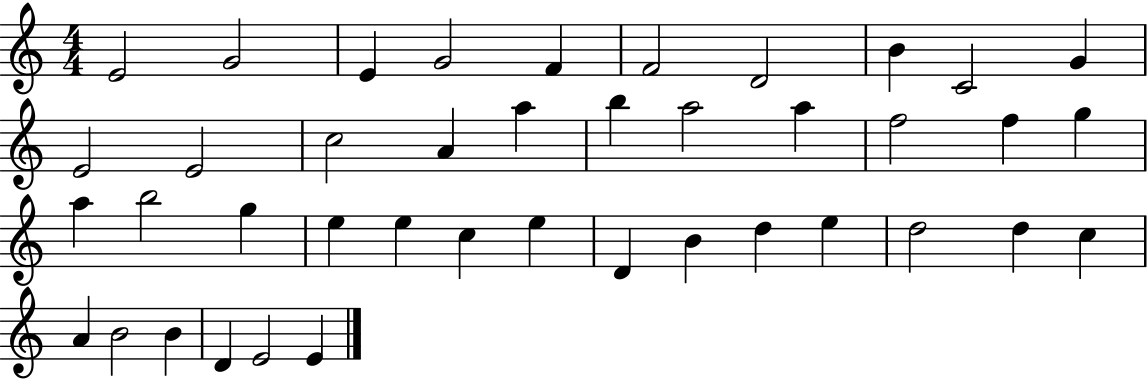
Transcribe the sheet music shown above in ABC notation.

X:1
T:
M:4/4
L:1/8
K:C
E4 G4 | E2 G4 F2 | F4 D4 | B2 C4 G2 |
E4 E4 | c4 A2 a2 | b2 a4 a2 | f4 f2 g2 |
a2 b4 g2 | e2 e2 c2 e2 | D2 B2 d2 e2 | d4 d2 c2 |
A2 B4 B2 | D2 E4 E2 |]